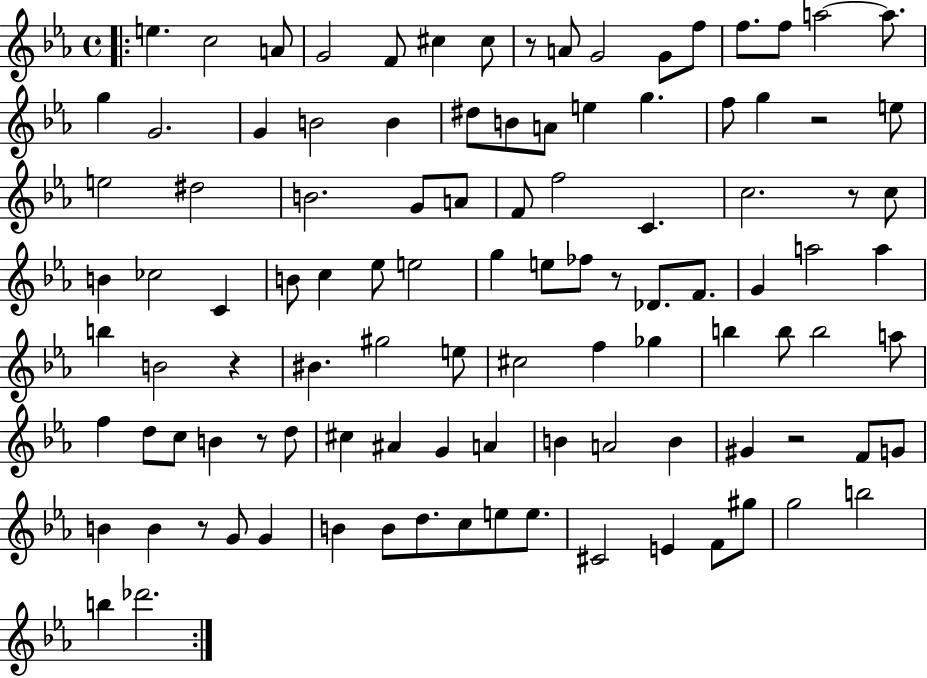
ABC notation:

X:1
T:
M:C
L:1/8
K:Eb
|: =e3 c4 =A | G4 F ^c2 ^c | z =A G4 G f | f3/2 f =a4- =a3/2 |
g2 G6 | G2 =B4 =B2 | ^d =B =A =e2 g3 | f g2 z4 =e |
=e4 ^d4 | =B6 G =A | F f4 C3 | c6 z c |
=B2 _c4 =C2 | =B c2 e =e4 | g2 =e _f z _D3/2 =F3/2 | G2 =a4 =a2 |
=b2 =B4 z2 | ^B3 ^g4 =e | ^c4 f2 _g2 | =b2 =b =b4 =a |
f2 d c =B2 z d | ^c2 ^A2 G2 =A2 | =B2 =A4 =B2 | ^G2 z4 F =G |
=B2 =B2 z G G2 | =B2 =B d3/2 c =e =e3/2 | ^C4 =E2 F ^g | g4 =b4 |
=b2 _d'6 :|